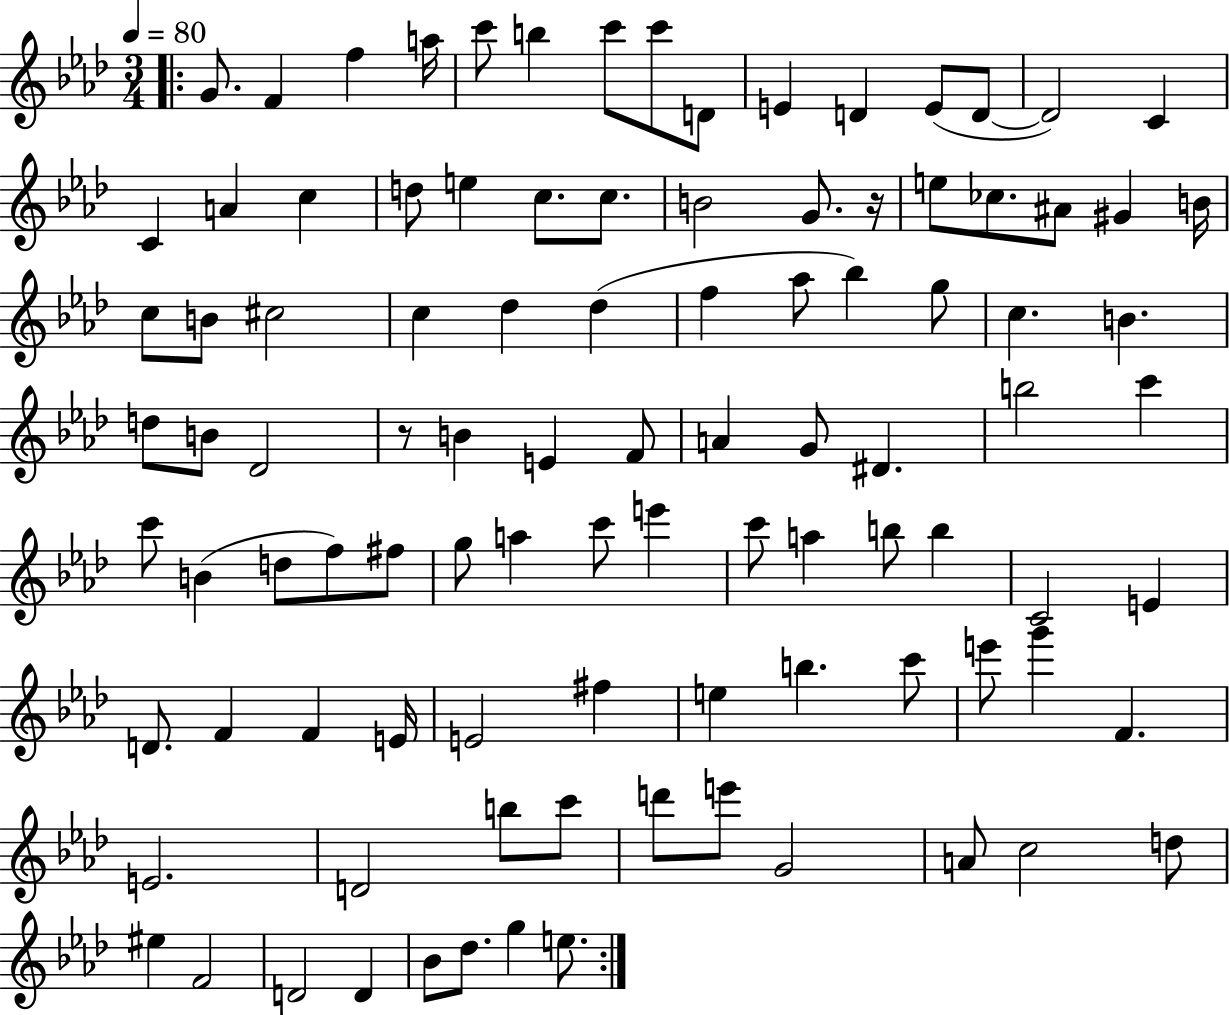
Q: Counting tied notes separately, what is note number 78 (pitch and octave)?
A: G6